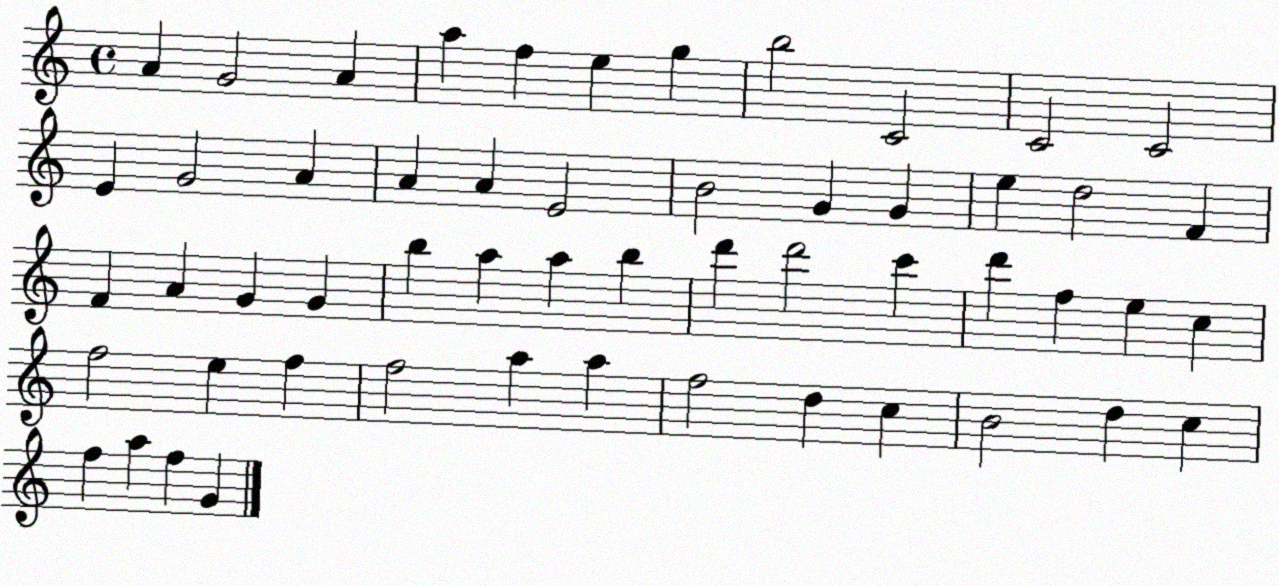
X:1
T:
M:C
L:1/8
K:C
A2 G4 A2 | a2 f2 e2 g2 | b4 C4 | C4 C4 |
E2 G4 A2 | A2 A2 E4 | B4 G2 G2 | e2 d4 F2 |
F2 A2 G2 G2 | b2 a2 a2 b2 | d'2 d'4 c'2 | d'2 f2 e2 c2 |
f4 e2 f2 | f4 a2 a2 | f4 d2 c2 | B4 d2 c2 |
f2 a2 f2 G2 |]